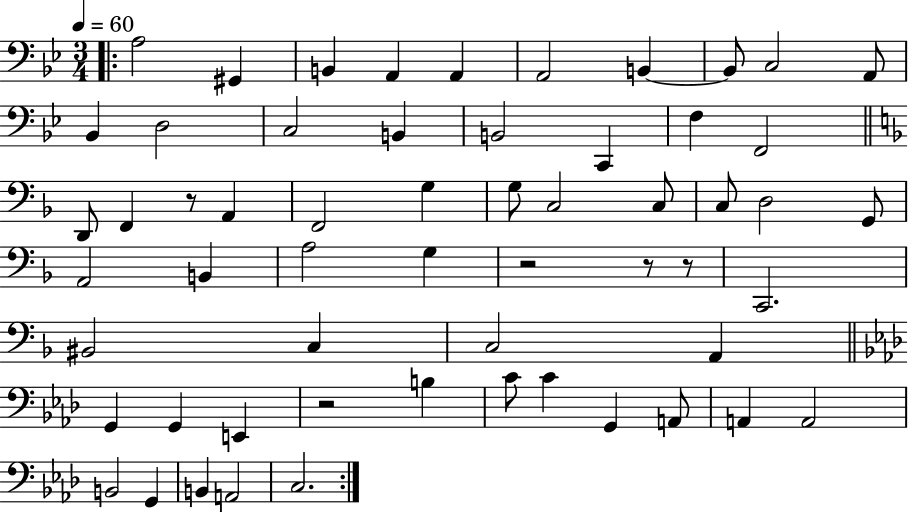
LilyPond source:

{
  \clef bass
  \numericTimeSignature
  \time 3/4
  \key bes \major
  \tempo 4 = 60
  \repeat volta 2 { \bar ".|:" a2 gis,4 | b,4 a,4 a,4 | a,2 b,4~ | b,8 c2 a,8 | \break bes,4 d2 | c2 b,4 | b,2 c,4 | f4 f,2 | \break \bar "||" \break \key f \major d,8 f,4 r8 a,4 | f,2 g4 | g8 c2 c8 | c8 d2 g,8 | \break a,2 b,4 | a2 g4 | r2 r8 r8 | c,2. | \break bis,2 c4 | c2 a,4 | \bar "||" \break \key f \minor g,4 g,4 e,4 | r2 b4 | c'8 c'4 g,4 a,8 | a,4 a,2 | \break b,2 g,4 | b,4 a,2 | c2. | }
}